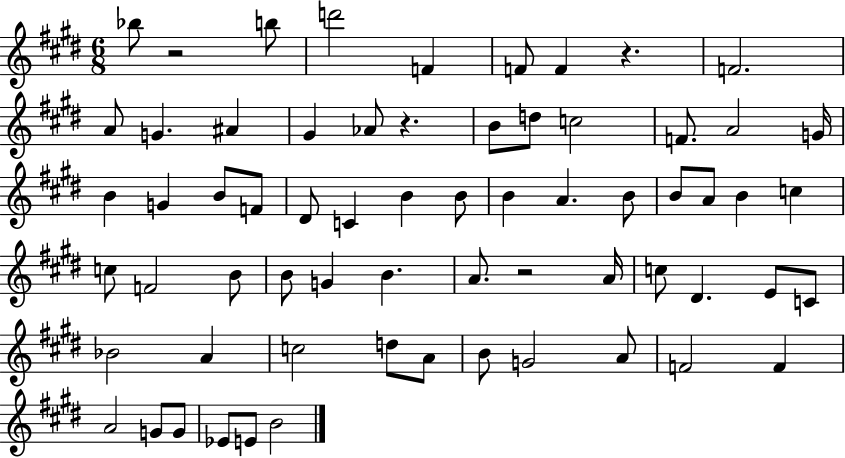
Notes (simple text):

Bb5/e R/h B5/e D6/h F4/q F4/e F4/q R/q. F4/h. A4/e G4/q. A#4/q G#4/q Ab4/e R/q. B4/e D5/e C5/h F4/e. A4/h G4/s B4/q G4/q B4/e F4/e D#4/e C4/q B4/q B4/e B4/q A4/q. B4/e B4/e A4/e B4/q C5/q C5/e F4/h B4/e B4/e G4/q B4/q. A4/e. R/h A4/s C5/e D#4/q. E4/e C4/e Bb4/h A4/q C5/h D5/e A4/e B4/e G4/h A4/e F4/h F4/q A4/h G4/e G4/e Eb4/e E4/e B4/h